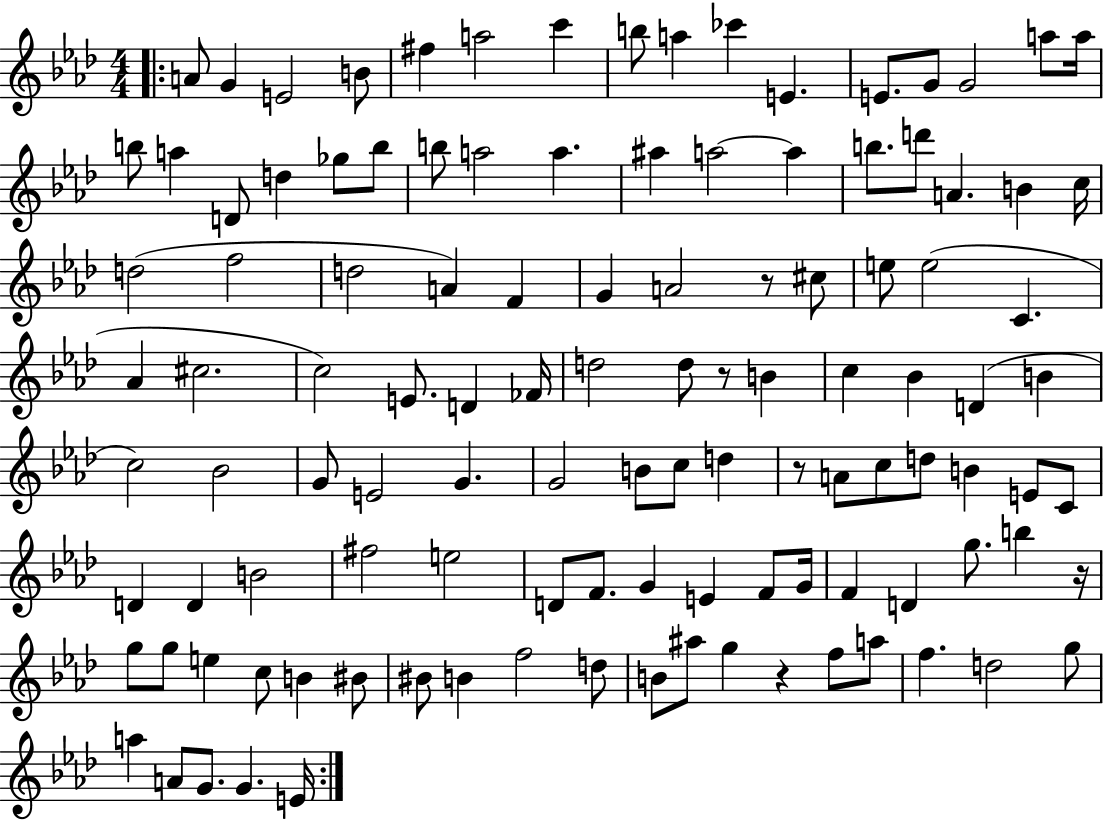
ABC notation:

X:1
T:
M:4/4
L:1/8
K:Ab
|: =A G2 =E4 =B | ^f2 =a4 c'2 | =b =a2 _c'2 =E3 | =E3/2 G G4 =a =a/2 |
=b =a2 =D =d2 _g =b | =b =a4 =a3 | ^a2 =a4- =a2 | =b3/2 =d' =A3 =B2 c/2 |
(=d4 f4 | =d4 =A2) F2 | G2 =A4 z ^c | =e (=e4 C3 |
A2 ^c6 | c4) =E3/2 =D2 _F/2 | =d4 =d z =B2 | c2 B2 (=D2 =B2 |
c4) B4 | G =E4 G3 | G4 =B c =d2 | z =A c =d =B2 =E C |
=D2 =D2 =B4 | ^f4 =e4 | =D F3/2 G2 =E2 F G/2 | F2 =D2 g3/2 =b2 z/2 |
g g =e2 c =B2 ^B | ^B =B2 f4 =d | =B ^a g2 z2 f =a | f3 =d4 g |
=a2 =A G3/2 G3 =E/2 :|